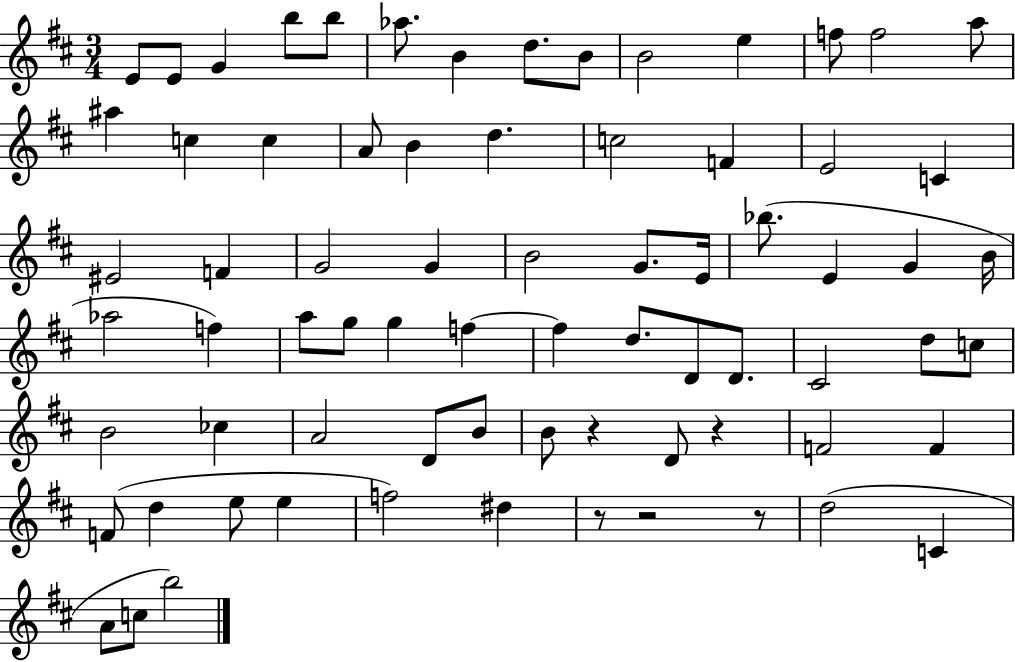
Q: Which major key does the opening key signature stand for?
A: D major